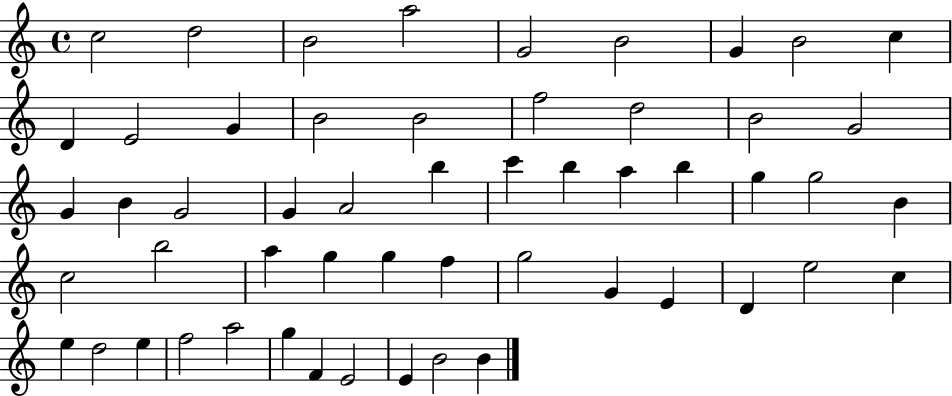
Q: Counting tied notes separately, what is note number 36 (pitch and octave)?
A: G5